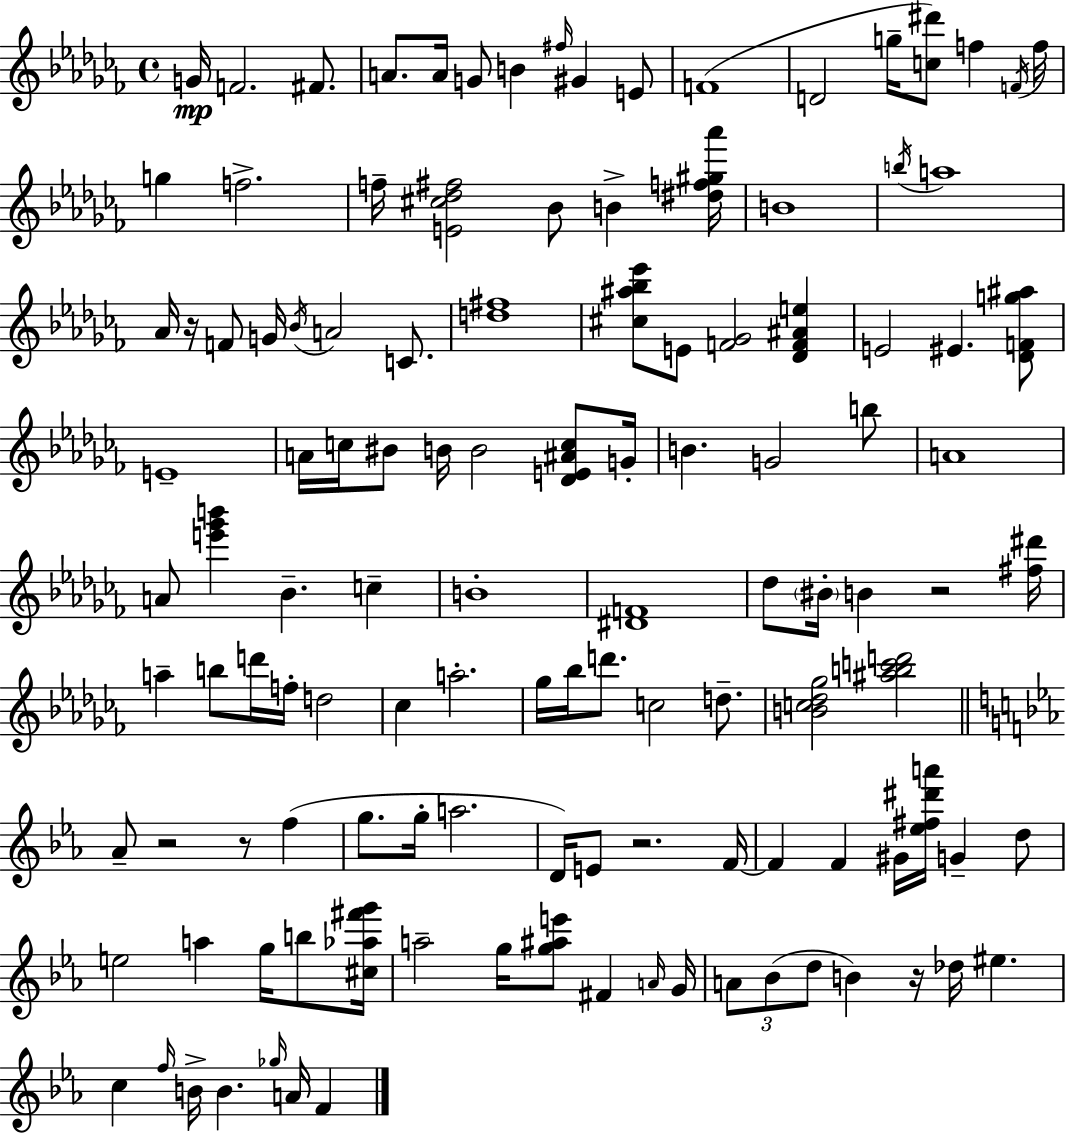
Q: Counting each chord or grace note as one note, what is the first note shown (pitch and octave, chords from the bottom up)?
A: G4